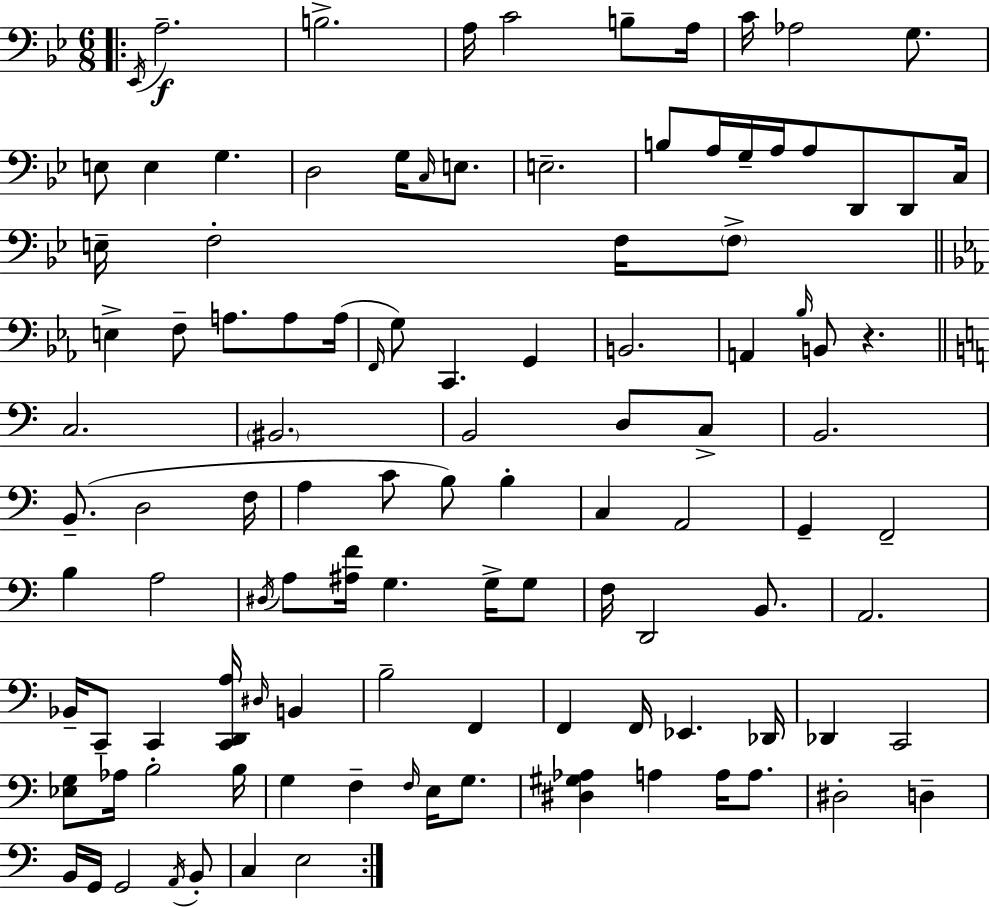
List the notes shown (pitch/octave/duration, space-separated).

{Eb2/s} A3/h. B3/h. A3/s C4/h B3/e A3/s C4/s Ab3/h G3/e. E3/e E3/q G3/q. D3/h G3/s {C3/s} E3/e. E3/h. B3/e A3/s G3/s A3/s A3/e D2/e D2/e C3/s E3/s F3/h F3/s F3/e E3/q F3/e A3/e. A3/e A3/s {F2/s} G3/e C2/q. G2/q B2/h. A2/q {Bb3/s} B2/e R/q. C3/h. B#2/h. B2/h D3/e C3/e B2/h. B2/e. D3/h F3/s A3/q C4/e B3/e B3/q C3/q A2/h G2/q F2/h B3/q A3/h {D#3/s} A3/e [A#3,F4]/s G3/q. G3/s G3/e F3/s D2/h B2/e. A2/h. Bb2/s C2/e C2/q [C2,D2,A3]/s {D#3/s} B2/q B3/h F2/q F2/q F2/s Eb2/q. Db2/s Db2/q C2/h [Eb3,G3]/e Ab3/s B3/h B3/s G3/q F3/q {F3/s} E3/s G3/e. [D#3,G#3,Ab3]/q A3/q A3/s A3/e. D#3/h D3/q B2/s G2/s G2/h {A2/s} B2/e C3/q E3/h